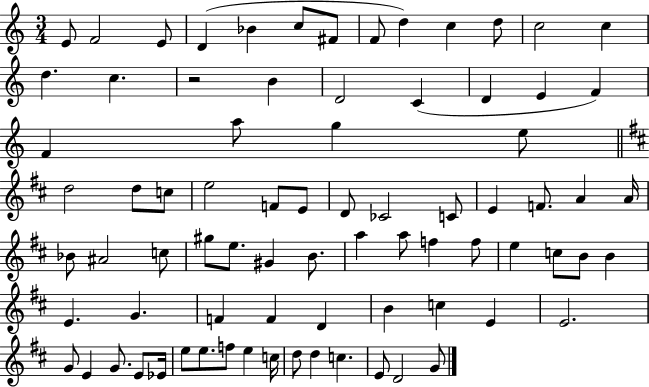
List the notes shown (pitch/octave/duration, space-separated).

E4/e F4/h E4/e D4/q Bb4/q C5/e F#4/e F4/e D5/q C5/q D5/e C5/h C5/q D5/q. C5/q. R/h B4/q D4/h C4/q D4/q E4/q F4/q F4/q A5/e G5/q E5/e D5/h D5/e C5/e E5/h F4/e E4/e D4/e Cb4/h C4/e E4/q F4/e. A4/q A4/s Bb4/e A#4/h C5/e G#5/e E5/e. G#4/q B4/e. A5/q A5/e F5/q F5/e E5/q C5/e B4/e B4/q E4/q. G4/q. F4/q F4/q D4/q B4/q C5/q E4/q E4/h. G4/e E4/q G4/e. E4/e Eb4/s E5/e E5/e. F5/e E5/q C5/s D5/e D5/q C5/q. E4/e D4/h G4/e